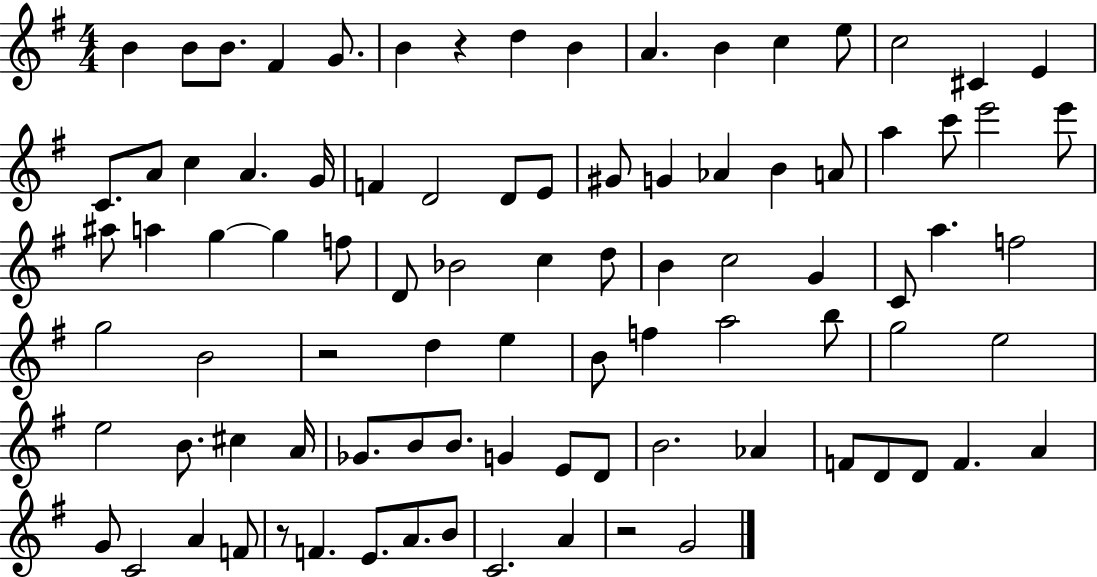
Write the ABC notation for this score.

X:1
T:
M:4/4
L:1/8
K:G
B2 B B3/2 F2 G3/2 | B2 z2 d2 B2 | A3 B2 c2 e | c4 ^C2 E2 |
C3/2 A c2 A3 G/2 | =F2 D4 D E | ^G =G2 _A2 B2 =A | a2 c' e'4 e' |
^a =a2 g2- g2 =f | D _B4 c2 d | B2 c4 G2 | C a3 =f4 |
g4 B4 | z4 d2 e2 | B =f2 a4 b | g4 e4 |
e4 B3/2 ^c2 A/2 | _G3/2 B B3/2 =G2 E D | B6 _A2 | =F D D =F3 A2 |
G C4 A2 =F | z =F3 E3/2 A3/2 B | C6 A2 | z4 G4 |]